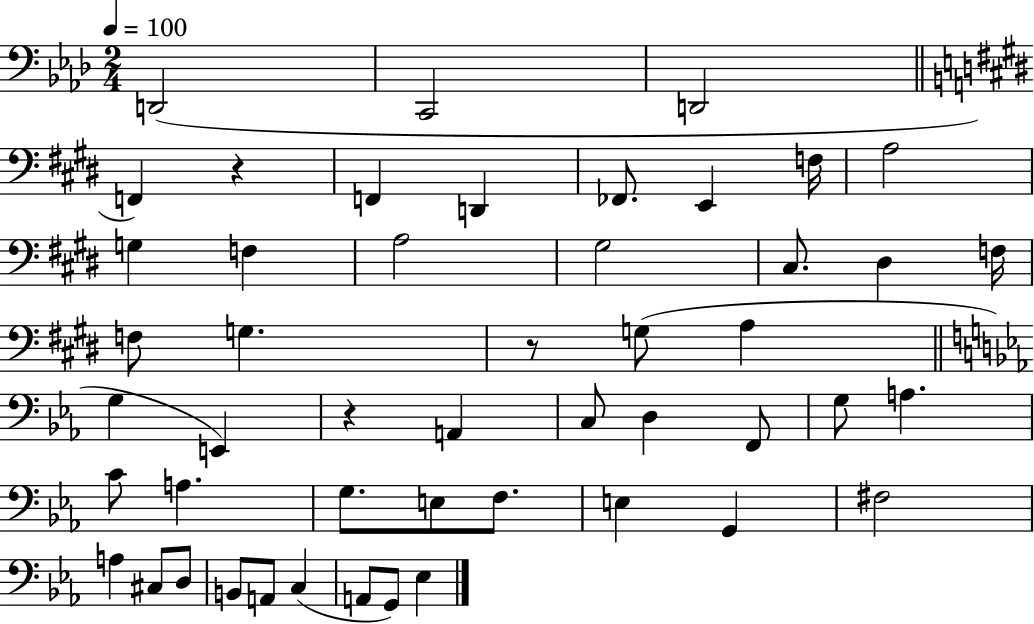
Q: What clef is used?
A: bass